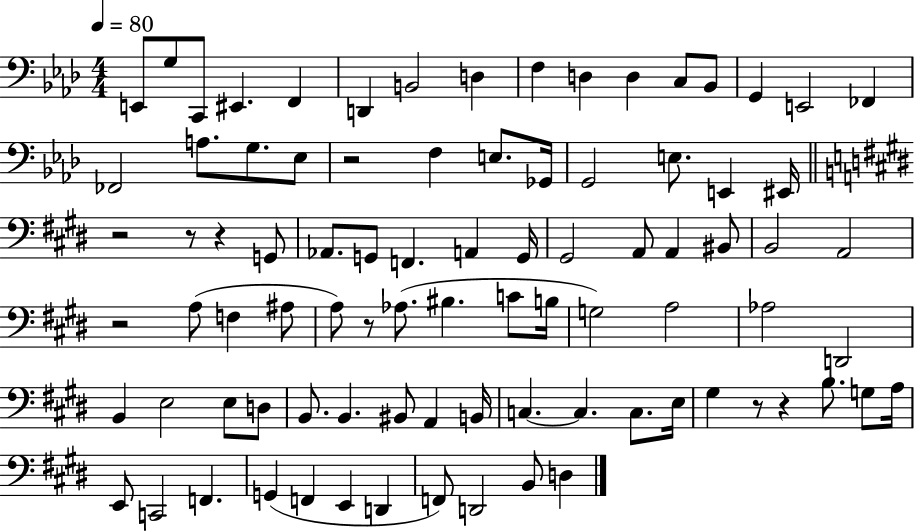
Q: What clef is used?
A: bass